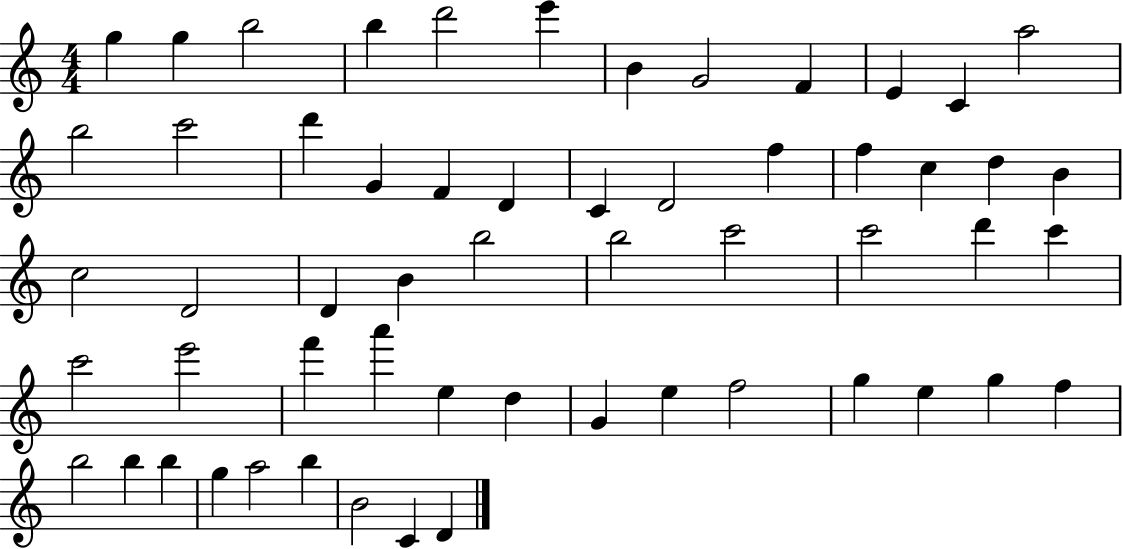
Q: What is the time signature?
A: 4/4